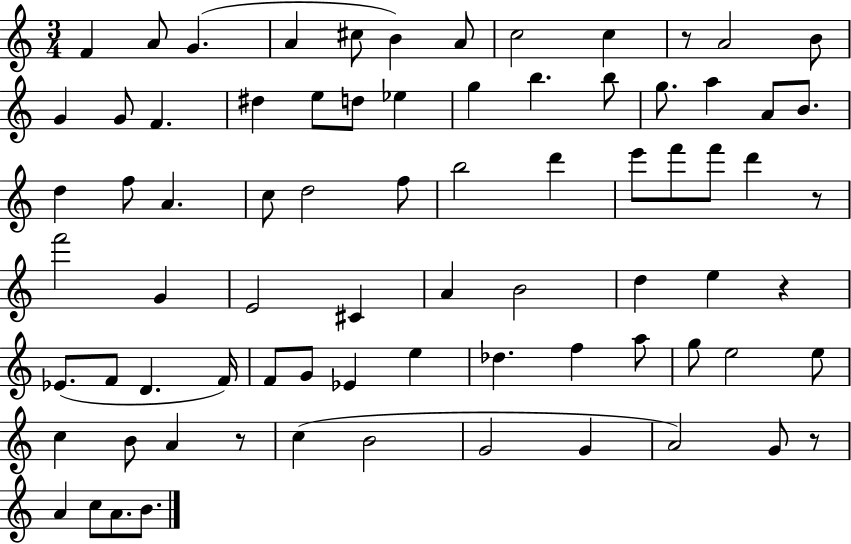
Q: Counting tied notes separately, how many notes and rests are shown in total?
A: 77